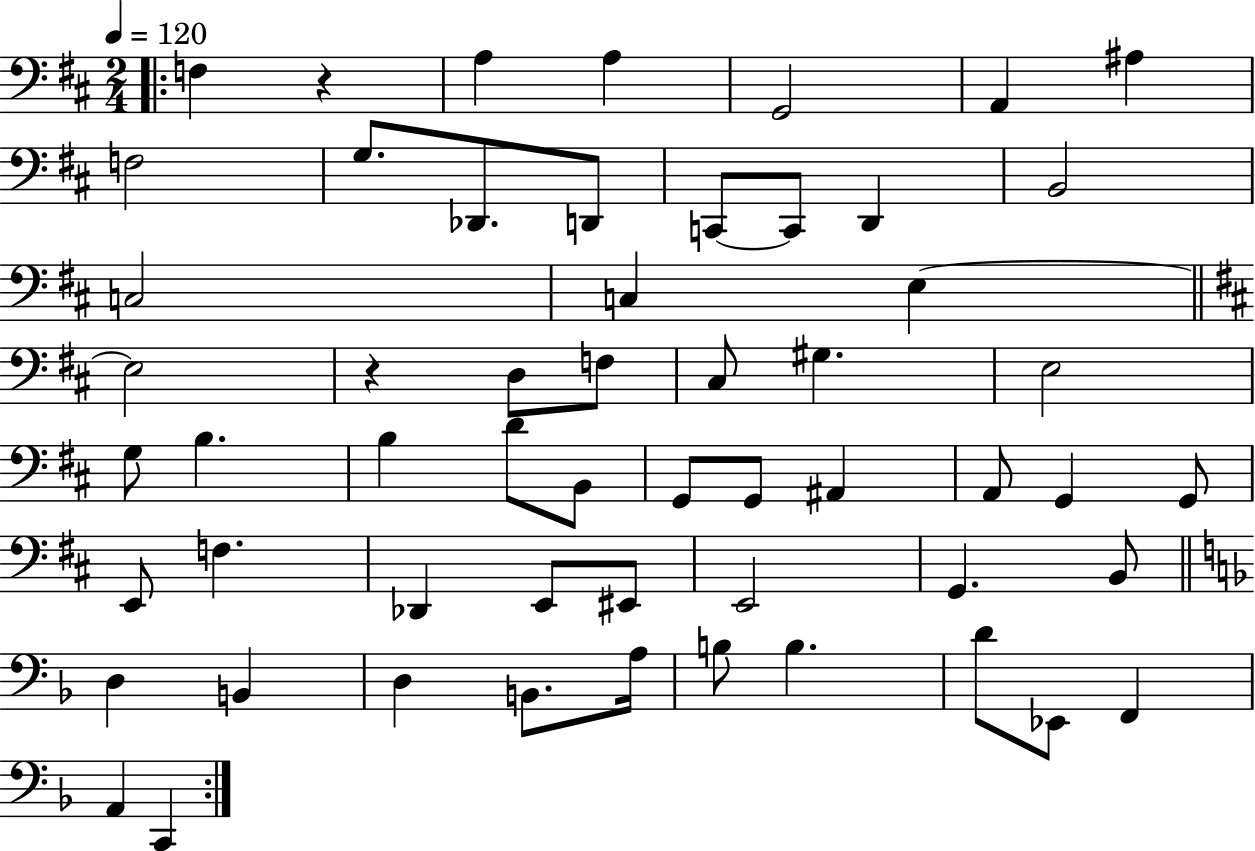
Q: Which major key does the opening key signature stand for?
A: D major